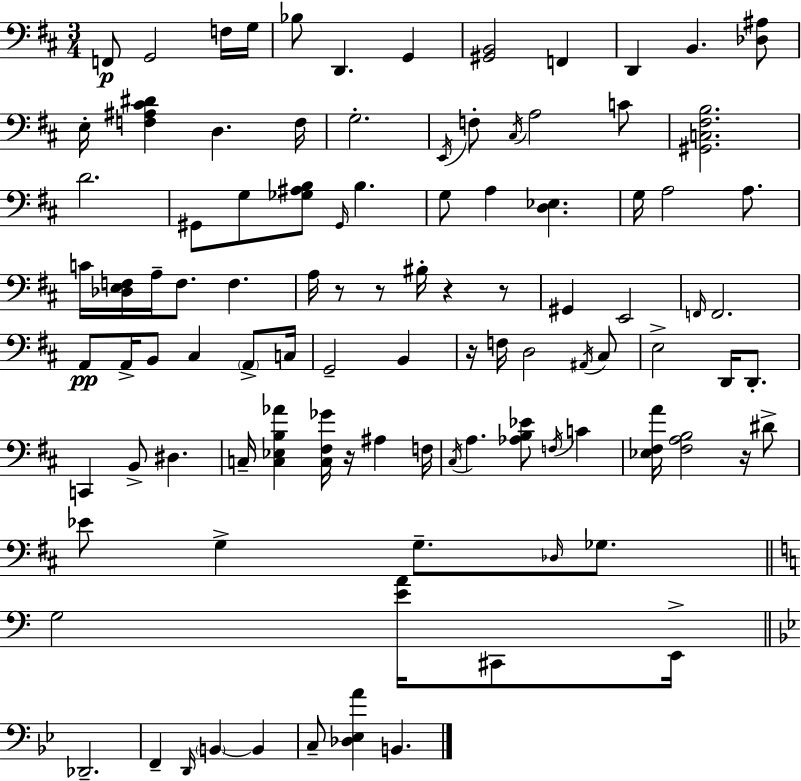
{
  \clef bass
  \numericTimeSignature
  \time 3/4
  \key d \major
  f,8\p g,2 f16 g16 | bes8 d,4. g,4 | <gis, b,>2 f,4 | d,4 b,4. <des ais>8 | \break e16-. <f ais cis' dis'>4 d4. f16 | g2.-. | \acciaccatura { e,16 } f8-. \acciaccatura { cis16 } a2 c'8 | <gis, c fis b>2. | \break d'2. | gis,8 g8 <ges ais b>8 \grace { gis,16 } b4. | g8 a4 <d ees>4. | g16 a2 a8. | \break c'16 <des e f>16 a16-- f8. f4. | a16 r8 r8 bis16-. r4 r8 | gis,4 e,2 | \grace { f,16 } f,2. | \break a,8\pp a,16-> b,8 cis4 \parenthesize a,8-> c16 | g,2-- b,4 | r16 f16 d2 \acciaccatura { ais,16 } cis8 | e2-> d,16 d,8.-. | \break c,4 b,8-> dis4. | c16-- <c ees b aes'>4 <c fis ges'>16 r16 ais4 f16 | \acciaccatura { cis16 } a4. <aes b ees'>8 \acciaccatura { f16 } c'4 | <ees fis a'>16 <fis a b>2 r16 dis'8-> | \break ees'8 g4-> g8.-- \grace { des16 } ges8. | \bar "||" \break \key c \major g2 <e' a'>16 cis,8 e,16-> | \bar "||" \break \key g \minor des,2.-- | f,4-- \grace { d,16 } \parenthesize b,4~ b,4 | c8-- <des ees a'>4 b,4. | \bar "|."
}